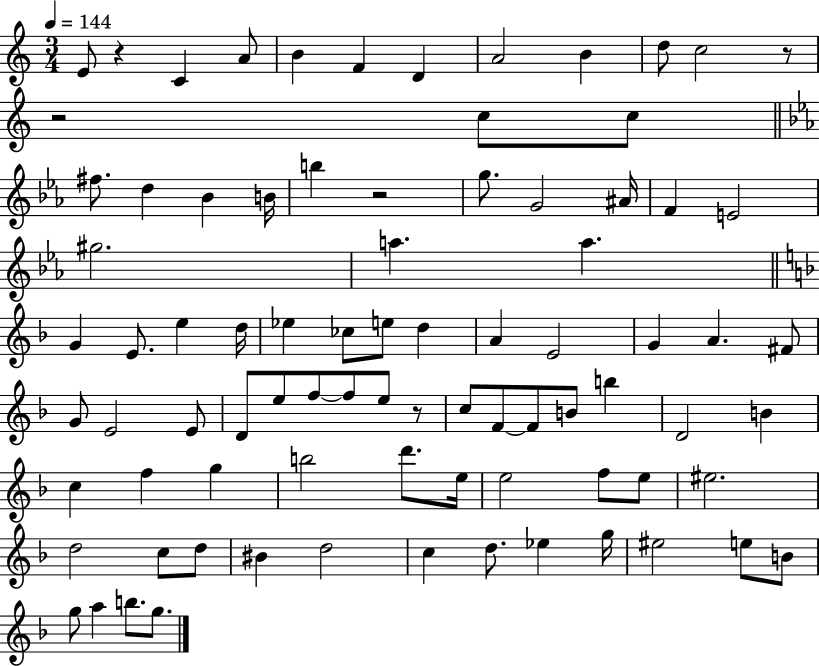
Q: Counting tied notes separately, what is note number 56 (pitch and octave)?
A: G5